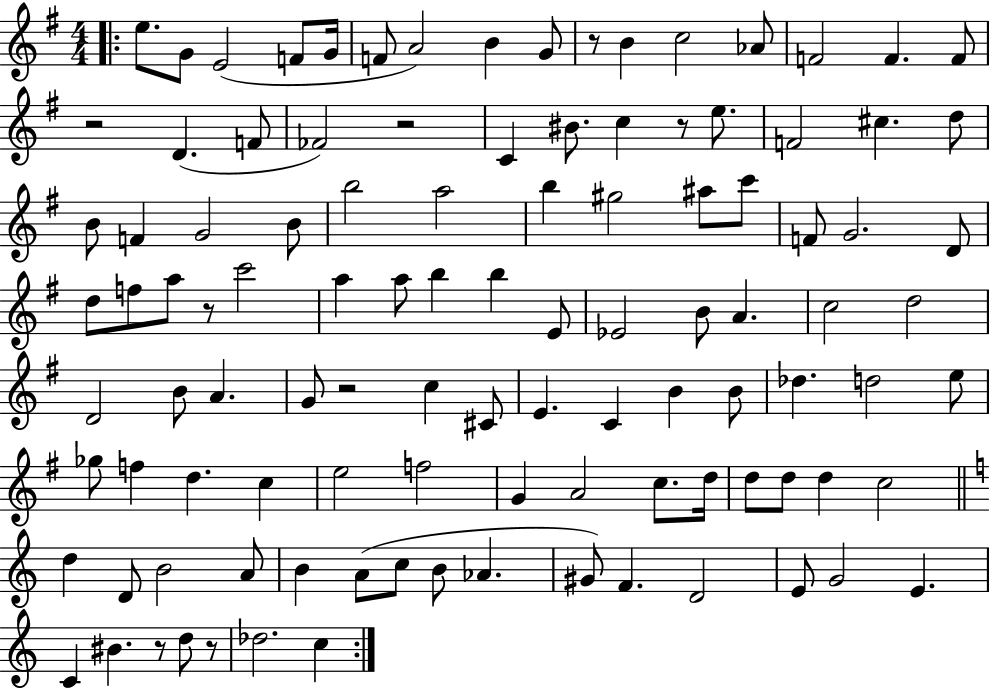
{
  \clef treble
  \numericTimeSignature
  \time 4/4
  \key g \major
  \repeat volta 2 { \bar ".|:" e''8. g'8 e'2( f'8 g'16 | f'8 a'2) b'4 g'8 | r8 b'4 c''2 aes'8 | f'2 f'4. f'8 | \break r2 d'4.( f'8 | fes'2) r2 | c'4 bis'8. c''4 r8 e''8. | f'2 cis''4. d''8 | \break b'8 f'4 g'2 b'8 | b''2 a''2 | b''4 gis''2 ais''8 c'''8 | f'8 g'2. d'8 | \break d''8 f''8 a''8 r8 c'''2 | a''4 a''8 b''4 b''4 e'8 | ees'2 b'8 a'4. | c''2 d''2 | \break d'2 b'8 a'4. | g'8 r2 c''4 cis'8 | e'4. c'4 b'4 b'8 | des''4. d''2 e''8 | \break ges''8 f''4 d''4. c''4 | e''2 f''2 | g'4 a'2 c''8. d''16 | d''8 d''8 d''4 c''2 | \break \bar "||" \break \key c \major d''4 d'8 b'2 a'8 | b'4 a'8( c''8 b'8 aes'4. | gis'8) f'4. d'2 | e'8 g'2 e'4. | \break c'4 bis'4. r8 d''8 r8 | des''2. c''4 | }
}